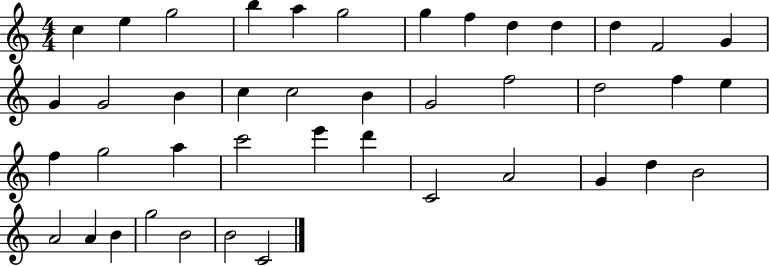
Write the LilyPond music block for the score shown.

{
  \clef treble
  \numericTimeSignature
  \time 4/4
  \key c \major
  c''4 e''4 g''2 | b''4 a''4 g''2 | g''4 f''4 d''4 d''4 | d''4 f'2 g'4 | \break g'4 g'2 b'4 | c''4 c''2 b'4 | g'2 f''2 | d''2 f''4 e''4 | \break f''4 g''2 a''4 | c'''2 e'''4 d'''4 | c'2 a'2 | g'4 d''4 b'2 | \break a'2 a'4 b'4 | g''2 b'2 | b'2 c'2 | \bar "|."
}